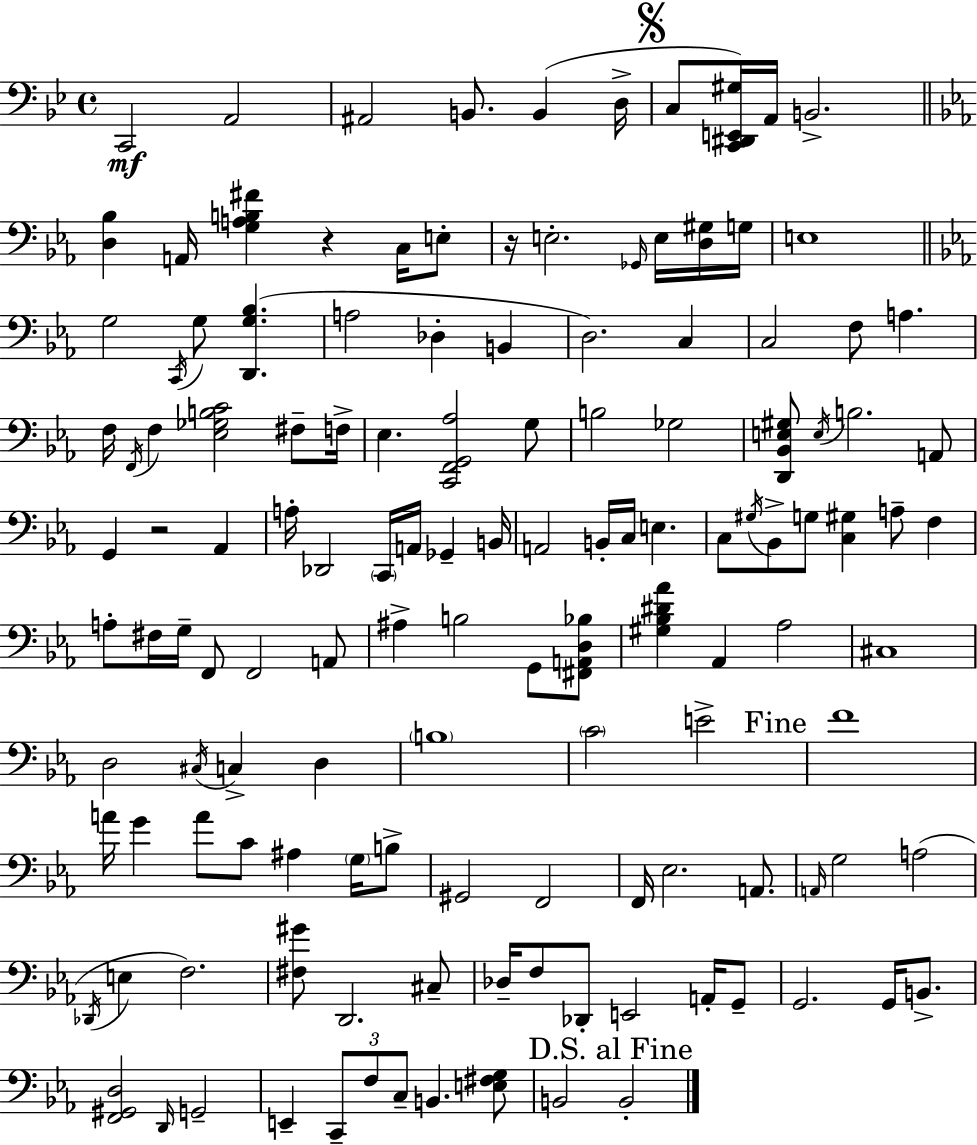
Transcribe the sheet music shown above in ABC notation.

X:1
T:
M:C
L:1/8
K:Gm clef=bass
!mf!C,,4 A,,4 | ^A,,4 =B,,3/2 (=B,,2 !accent!D,/2 !segno!| C, [C,,^D,,=E,,^G,]/2) A,,/2 !accent!=B,,6 ||
K:Eb clef=bass
[D,B,]2 =A,,/2 [G,=A,=B,^F]2 z2 C,/2 .=E, | z/2 .=E,6 {_G,,/2} =E,/2 [D,^G,]/2 =G,/2 | =E,8 ||
K:Cm clef=bass
G,4 {/C,,/2} G, ([D,,G,B,]3 | =A,4 ._D,2 =B,,2 | D,6) C,2 | C,4 F, =A,3 |
F,/2 {/F,,/2} F,2 [E,_G,=B,C]4 !tenuto!^F, !accent!=F,/2 | E,3 [C,,F,,G,,A,]4 G, | =B,4 _G,4 | [D,,B,,=E,^G,] {/=E,/2} =B,6 =A,, |
G,,2 z4 A,,2 | .=A,/2 _D,,4 C,,/2 =A,,/2 !tenuto!_G,,2 =B,,/2 | =A,,4 .=B,,/2 C,/2 =E,3 | C, {/^G,/2} !accent!B,, =G, [C,^G,]2 !tenuto!=A, F,2 |
.=A, ^F,/2 !tenuto!G,/2 =F,, =F,,4 =A,, | !accent!^A,2 =B,4 G,, [^F,,=A,,D,_B,] | [^G,B,^DA]2 A,,2 A,4 | ^C,8 |
D,4 {/^C,/2} !accent!=C,2 D,2 | =B,8 | C4 !accent!=E4 "^Fine"| F8 |
=A/2 G2 =A C ^A,2 G,/2 !accent!=B, | ^G,,4 F,,4 | F,,/2 E,6 =A,,3/2 | {=A,,/2} G,4 (=A,4 |
{/_D,,/2} =E,2 F,6) | [^F,^G] D,,6 !tenuto!^C, | !tenuto!_D,/2 F, ._D,, =E,,4 .=A,,/2 !tenuto!G,, | G,,6 G,,/2 !accent!=B,,3/2 |
[F,,^G,,D,]4 {D,,/2} !tenuto!=G,,4 | !tenuto!=E,,2 (3!tenuto!C,, F, !tenuto!C, =B,,3 [=E,^F,G,] | =B,,4 .=B,,4 "^D.S. al Fine"|]